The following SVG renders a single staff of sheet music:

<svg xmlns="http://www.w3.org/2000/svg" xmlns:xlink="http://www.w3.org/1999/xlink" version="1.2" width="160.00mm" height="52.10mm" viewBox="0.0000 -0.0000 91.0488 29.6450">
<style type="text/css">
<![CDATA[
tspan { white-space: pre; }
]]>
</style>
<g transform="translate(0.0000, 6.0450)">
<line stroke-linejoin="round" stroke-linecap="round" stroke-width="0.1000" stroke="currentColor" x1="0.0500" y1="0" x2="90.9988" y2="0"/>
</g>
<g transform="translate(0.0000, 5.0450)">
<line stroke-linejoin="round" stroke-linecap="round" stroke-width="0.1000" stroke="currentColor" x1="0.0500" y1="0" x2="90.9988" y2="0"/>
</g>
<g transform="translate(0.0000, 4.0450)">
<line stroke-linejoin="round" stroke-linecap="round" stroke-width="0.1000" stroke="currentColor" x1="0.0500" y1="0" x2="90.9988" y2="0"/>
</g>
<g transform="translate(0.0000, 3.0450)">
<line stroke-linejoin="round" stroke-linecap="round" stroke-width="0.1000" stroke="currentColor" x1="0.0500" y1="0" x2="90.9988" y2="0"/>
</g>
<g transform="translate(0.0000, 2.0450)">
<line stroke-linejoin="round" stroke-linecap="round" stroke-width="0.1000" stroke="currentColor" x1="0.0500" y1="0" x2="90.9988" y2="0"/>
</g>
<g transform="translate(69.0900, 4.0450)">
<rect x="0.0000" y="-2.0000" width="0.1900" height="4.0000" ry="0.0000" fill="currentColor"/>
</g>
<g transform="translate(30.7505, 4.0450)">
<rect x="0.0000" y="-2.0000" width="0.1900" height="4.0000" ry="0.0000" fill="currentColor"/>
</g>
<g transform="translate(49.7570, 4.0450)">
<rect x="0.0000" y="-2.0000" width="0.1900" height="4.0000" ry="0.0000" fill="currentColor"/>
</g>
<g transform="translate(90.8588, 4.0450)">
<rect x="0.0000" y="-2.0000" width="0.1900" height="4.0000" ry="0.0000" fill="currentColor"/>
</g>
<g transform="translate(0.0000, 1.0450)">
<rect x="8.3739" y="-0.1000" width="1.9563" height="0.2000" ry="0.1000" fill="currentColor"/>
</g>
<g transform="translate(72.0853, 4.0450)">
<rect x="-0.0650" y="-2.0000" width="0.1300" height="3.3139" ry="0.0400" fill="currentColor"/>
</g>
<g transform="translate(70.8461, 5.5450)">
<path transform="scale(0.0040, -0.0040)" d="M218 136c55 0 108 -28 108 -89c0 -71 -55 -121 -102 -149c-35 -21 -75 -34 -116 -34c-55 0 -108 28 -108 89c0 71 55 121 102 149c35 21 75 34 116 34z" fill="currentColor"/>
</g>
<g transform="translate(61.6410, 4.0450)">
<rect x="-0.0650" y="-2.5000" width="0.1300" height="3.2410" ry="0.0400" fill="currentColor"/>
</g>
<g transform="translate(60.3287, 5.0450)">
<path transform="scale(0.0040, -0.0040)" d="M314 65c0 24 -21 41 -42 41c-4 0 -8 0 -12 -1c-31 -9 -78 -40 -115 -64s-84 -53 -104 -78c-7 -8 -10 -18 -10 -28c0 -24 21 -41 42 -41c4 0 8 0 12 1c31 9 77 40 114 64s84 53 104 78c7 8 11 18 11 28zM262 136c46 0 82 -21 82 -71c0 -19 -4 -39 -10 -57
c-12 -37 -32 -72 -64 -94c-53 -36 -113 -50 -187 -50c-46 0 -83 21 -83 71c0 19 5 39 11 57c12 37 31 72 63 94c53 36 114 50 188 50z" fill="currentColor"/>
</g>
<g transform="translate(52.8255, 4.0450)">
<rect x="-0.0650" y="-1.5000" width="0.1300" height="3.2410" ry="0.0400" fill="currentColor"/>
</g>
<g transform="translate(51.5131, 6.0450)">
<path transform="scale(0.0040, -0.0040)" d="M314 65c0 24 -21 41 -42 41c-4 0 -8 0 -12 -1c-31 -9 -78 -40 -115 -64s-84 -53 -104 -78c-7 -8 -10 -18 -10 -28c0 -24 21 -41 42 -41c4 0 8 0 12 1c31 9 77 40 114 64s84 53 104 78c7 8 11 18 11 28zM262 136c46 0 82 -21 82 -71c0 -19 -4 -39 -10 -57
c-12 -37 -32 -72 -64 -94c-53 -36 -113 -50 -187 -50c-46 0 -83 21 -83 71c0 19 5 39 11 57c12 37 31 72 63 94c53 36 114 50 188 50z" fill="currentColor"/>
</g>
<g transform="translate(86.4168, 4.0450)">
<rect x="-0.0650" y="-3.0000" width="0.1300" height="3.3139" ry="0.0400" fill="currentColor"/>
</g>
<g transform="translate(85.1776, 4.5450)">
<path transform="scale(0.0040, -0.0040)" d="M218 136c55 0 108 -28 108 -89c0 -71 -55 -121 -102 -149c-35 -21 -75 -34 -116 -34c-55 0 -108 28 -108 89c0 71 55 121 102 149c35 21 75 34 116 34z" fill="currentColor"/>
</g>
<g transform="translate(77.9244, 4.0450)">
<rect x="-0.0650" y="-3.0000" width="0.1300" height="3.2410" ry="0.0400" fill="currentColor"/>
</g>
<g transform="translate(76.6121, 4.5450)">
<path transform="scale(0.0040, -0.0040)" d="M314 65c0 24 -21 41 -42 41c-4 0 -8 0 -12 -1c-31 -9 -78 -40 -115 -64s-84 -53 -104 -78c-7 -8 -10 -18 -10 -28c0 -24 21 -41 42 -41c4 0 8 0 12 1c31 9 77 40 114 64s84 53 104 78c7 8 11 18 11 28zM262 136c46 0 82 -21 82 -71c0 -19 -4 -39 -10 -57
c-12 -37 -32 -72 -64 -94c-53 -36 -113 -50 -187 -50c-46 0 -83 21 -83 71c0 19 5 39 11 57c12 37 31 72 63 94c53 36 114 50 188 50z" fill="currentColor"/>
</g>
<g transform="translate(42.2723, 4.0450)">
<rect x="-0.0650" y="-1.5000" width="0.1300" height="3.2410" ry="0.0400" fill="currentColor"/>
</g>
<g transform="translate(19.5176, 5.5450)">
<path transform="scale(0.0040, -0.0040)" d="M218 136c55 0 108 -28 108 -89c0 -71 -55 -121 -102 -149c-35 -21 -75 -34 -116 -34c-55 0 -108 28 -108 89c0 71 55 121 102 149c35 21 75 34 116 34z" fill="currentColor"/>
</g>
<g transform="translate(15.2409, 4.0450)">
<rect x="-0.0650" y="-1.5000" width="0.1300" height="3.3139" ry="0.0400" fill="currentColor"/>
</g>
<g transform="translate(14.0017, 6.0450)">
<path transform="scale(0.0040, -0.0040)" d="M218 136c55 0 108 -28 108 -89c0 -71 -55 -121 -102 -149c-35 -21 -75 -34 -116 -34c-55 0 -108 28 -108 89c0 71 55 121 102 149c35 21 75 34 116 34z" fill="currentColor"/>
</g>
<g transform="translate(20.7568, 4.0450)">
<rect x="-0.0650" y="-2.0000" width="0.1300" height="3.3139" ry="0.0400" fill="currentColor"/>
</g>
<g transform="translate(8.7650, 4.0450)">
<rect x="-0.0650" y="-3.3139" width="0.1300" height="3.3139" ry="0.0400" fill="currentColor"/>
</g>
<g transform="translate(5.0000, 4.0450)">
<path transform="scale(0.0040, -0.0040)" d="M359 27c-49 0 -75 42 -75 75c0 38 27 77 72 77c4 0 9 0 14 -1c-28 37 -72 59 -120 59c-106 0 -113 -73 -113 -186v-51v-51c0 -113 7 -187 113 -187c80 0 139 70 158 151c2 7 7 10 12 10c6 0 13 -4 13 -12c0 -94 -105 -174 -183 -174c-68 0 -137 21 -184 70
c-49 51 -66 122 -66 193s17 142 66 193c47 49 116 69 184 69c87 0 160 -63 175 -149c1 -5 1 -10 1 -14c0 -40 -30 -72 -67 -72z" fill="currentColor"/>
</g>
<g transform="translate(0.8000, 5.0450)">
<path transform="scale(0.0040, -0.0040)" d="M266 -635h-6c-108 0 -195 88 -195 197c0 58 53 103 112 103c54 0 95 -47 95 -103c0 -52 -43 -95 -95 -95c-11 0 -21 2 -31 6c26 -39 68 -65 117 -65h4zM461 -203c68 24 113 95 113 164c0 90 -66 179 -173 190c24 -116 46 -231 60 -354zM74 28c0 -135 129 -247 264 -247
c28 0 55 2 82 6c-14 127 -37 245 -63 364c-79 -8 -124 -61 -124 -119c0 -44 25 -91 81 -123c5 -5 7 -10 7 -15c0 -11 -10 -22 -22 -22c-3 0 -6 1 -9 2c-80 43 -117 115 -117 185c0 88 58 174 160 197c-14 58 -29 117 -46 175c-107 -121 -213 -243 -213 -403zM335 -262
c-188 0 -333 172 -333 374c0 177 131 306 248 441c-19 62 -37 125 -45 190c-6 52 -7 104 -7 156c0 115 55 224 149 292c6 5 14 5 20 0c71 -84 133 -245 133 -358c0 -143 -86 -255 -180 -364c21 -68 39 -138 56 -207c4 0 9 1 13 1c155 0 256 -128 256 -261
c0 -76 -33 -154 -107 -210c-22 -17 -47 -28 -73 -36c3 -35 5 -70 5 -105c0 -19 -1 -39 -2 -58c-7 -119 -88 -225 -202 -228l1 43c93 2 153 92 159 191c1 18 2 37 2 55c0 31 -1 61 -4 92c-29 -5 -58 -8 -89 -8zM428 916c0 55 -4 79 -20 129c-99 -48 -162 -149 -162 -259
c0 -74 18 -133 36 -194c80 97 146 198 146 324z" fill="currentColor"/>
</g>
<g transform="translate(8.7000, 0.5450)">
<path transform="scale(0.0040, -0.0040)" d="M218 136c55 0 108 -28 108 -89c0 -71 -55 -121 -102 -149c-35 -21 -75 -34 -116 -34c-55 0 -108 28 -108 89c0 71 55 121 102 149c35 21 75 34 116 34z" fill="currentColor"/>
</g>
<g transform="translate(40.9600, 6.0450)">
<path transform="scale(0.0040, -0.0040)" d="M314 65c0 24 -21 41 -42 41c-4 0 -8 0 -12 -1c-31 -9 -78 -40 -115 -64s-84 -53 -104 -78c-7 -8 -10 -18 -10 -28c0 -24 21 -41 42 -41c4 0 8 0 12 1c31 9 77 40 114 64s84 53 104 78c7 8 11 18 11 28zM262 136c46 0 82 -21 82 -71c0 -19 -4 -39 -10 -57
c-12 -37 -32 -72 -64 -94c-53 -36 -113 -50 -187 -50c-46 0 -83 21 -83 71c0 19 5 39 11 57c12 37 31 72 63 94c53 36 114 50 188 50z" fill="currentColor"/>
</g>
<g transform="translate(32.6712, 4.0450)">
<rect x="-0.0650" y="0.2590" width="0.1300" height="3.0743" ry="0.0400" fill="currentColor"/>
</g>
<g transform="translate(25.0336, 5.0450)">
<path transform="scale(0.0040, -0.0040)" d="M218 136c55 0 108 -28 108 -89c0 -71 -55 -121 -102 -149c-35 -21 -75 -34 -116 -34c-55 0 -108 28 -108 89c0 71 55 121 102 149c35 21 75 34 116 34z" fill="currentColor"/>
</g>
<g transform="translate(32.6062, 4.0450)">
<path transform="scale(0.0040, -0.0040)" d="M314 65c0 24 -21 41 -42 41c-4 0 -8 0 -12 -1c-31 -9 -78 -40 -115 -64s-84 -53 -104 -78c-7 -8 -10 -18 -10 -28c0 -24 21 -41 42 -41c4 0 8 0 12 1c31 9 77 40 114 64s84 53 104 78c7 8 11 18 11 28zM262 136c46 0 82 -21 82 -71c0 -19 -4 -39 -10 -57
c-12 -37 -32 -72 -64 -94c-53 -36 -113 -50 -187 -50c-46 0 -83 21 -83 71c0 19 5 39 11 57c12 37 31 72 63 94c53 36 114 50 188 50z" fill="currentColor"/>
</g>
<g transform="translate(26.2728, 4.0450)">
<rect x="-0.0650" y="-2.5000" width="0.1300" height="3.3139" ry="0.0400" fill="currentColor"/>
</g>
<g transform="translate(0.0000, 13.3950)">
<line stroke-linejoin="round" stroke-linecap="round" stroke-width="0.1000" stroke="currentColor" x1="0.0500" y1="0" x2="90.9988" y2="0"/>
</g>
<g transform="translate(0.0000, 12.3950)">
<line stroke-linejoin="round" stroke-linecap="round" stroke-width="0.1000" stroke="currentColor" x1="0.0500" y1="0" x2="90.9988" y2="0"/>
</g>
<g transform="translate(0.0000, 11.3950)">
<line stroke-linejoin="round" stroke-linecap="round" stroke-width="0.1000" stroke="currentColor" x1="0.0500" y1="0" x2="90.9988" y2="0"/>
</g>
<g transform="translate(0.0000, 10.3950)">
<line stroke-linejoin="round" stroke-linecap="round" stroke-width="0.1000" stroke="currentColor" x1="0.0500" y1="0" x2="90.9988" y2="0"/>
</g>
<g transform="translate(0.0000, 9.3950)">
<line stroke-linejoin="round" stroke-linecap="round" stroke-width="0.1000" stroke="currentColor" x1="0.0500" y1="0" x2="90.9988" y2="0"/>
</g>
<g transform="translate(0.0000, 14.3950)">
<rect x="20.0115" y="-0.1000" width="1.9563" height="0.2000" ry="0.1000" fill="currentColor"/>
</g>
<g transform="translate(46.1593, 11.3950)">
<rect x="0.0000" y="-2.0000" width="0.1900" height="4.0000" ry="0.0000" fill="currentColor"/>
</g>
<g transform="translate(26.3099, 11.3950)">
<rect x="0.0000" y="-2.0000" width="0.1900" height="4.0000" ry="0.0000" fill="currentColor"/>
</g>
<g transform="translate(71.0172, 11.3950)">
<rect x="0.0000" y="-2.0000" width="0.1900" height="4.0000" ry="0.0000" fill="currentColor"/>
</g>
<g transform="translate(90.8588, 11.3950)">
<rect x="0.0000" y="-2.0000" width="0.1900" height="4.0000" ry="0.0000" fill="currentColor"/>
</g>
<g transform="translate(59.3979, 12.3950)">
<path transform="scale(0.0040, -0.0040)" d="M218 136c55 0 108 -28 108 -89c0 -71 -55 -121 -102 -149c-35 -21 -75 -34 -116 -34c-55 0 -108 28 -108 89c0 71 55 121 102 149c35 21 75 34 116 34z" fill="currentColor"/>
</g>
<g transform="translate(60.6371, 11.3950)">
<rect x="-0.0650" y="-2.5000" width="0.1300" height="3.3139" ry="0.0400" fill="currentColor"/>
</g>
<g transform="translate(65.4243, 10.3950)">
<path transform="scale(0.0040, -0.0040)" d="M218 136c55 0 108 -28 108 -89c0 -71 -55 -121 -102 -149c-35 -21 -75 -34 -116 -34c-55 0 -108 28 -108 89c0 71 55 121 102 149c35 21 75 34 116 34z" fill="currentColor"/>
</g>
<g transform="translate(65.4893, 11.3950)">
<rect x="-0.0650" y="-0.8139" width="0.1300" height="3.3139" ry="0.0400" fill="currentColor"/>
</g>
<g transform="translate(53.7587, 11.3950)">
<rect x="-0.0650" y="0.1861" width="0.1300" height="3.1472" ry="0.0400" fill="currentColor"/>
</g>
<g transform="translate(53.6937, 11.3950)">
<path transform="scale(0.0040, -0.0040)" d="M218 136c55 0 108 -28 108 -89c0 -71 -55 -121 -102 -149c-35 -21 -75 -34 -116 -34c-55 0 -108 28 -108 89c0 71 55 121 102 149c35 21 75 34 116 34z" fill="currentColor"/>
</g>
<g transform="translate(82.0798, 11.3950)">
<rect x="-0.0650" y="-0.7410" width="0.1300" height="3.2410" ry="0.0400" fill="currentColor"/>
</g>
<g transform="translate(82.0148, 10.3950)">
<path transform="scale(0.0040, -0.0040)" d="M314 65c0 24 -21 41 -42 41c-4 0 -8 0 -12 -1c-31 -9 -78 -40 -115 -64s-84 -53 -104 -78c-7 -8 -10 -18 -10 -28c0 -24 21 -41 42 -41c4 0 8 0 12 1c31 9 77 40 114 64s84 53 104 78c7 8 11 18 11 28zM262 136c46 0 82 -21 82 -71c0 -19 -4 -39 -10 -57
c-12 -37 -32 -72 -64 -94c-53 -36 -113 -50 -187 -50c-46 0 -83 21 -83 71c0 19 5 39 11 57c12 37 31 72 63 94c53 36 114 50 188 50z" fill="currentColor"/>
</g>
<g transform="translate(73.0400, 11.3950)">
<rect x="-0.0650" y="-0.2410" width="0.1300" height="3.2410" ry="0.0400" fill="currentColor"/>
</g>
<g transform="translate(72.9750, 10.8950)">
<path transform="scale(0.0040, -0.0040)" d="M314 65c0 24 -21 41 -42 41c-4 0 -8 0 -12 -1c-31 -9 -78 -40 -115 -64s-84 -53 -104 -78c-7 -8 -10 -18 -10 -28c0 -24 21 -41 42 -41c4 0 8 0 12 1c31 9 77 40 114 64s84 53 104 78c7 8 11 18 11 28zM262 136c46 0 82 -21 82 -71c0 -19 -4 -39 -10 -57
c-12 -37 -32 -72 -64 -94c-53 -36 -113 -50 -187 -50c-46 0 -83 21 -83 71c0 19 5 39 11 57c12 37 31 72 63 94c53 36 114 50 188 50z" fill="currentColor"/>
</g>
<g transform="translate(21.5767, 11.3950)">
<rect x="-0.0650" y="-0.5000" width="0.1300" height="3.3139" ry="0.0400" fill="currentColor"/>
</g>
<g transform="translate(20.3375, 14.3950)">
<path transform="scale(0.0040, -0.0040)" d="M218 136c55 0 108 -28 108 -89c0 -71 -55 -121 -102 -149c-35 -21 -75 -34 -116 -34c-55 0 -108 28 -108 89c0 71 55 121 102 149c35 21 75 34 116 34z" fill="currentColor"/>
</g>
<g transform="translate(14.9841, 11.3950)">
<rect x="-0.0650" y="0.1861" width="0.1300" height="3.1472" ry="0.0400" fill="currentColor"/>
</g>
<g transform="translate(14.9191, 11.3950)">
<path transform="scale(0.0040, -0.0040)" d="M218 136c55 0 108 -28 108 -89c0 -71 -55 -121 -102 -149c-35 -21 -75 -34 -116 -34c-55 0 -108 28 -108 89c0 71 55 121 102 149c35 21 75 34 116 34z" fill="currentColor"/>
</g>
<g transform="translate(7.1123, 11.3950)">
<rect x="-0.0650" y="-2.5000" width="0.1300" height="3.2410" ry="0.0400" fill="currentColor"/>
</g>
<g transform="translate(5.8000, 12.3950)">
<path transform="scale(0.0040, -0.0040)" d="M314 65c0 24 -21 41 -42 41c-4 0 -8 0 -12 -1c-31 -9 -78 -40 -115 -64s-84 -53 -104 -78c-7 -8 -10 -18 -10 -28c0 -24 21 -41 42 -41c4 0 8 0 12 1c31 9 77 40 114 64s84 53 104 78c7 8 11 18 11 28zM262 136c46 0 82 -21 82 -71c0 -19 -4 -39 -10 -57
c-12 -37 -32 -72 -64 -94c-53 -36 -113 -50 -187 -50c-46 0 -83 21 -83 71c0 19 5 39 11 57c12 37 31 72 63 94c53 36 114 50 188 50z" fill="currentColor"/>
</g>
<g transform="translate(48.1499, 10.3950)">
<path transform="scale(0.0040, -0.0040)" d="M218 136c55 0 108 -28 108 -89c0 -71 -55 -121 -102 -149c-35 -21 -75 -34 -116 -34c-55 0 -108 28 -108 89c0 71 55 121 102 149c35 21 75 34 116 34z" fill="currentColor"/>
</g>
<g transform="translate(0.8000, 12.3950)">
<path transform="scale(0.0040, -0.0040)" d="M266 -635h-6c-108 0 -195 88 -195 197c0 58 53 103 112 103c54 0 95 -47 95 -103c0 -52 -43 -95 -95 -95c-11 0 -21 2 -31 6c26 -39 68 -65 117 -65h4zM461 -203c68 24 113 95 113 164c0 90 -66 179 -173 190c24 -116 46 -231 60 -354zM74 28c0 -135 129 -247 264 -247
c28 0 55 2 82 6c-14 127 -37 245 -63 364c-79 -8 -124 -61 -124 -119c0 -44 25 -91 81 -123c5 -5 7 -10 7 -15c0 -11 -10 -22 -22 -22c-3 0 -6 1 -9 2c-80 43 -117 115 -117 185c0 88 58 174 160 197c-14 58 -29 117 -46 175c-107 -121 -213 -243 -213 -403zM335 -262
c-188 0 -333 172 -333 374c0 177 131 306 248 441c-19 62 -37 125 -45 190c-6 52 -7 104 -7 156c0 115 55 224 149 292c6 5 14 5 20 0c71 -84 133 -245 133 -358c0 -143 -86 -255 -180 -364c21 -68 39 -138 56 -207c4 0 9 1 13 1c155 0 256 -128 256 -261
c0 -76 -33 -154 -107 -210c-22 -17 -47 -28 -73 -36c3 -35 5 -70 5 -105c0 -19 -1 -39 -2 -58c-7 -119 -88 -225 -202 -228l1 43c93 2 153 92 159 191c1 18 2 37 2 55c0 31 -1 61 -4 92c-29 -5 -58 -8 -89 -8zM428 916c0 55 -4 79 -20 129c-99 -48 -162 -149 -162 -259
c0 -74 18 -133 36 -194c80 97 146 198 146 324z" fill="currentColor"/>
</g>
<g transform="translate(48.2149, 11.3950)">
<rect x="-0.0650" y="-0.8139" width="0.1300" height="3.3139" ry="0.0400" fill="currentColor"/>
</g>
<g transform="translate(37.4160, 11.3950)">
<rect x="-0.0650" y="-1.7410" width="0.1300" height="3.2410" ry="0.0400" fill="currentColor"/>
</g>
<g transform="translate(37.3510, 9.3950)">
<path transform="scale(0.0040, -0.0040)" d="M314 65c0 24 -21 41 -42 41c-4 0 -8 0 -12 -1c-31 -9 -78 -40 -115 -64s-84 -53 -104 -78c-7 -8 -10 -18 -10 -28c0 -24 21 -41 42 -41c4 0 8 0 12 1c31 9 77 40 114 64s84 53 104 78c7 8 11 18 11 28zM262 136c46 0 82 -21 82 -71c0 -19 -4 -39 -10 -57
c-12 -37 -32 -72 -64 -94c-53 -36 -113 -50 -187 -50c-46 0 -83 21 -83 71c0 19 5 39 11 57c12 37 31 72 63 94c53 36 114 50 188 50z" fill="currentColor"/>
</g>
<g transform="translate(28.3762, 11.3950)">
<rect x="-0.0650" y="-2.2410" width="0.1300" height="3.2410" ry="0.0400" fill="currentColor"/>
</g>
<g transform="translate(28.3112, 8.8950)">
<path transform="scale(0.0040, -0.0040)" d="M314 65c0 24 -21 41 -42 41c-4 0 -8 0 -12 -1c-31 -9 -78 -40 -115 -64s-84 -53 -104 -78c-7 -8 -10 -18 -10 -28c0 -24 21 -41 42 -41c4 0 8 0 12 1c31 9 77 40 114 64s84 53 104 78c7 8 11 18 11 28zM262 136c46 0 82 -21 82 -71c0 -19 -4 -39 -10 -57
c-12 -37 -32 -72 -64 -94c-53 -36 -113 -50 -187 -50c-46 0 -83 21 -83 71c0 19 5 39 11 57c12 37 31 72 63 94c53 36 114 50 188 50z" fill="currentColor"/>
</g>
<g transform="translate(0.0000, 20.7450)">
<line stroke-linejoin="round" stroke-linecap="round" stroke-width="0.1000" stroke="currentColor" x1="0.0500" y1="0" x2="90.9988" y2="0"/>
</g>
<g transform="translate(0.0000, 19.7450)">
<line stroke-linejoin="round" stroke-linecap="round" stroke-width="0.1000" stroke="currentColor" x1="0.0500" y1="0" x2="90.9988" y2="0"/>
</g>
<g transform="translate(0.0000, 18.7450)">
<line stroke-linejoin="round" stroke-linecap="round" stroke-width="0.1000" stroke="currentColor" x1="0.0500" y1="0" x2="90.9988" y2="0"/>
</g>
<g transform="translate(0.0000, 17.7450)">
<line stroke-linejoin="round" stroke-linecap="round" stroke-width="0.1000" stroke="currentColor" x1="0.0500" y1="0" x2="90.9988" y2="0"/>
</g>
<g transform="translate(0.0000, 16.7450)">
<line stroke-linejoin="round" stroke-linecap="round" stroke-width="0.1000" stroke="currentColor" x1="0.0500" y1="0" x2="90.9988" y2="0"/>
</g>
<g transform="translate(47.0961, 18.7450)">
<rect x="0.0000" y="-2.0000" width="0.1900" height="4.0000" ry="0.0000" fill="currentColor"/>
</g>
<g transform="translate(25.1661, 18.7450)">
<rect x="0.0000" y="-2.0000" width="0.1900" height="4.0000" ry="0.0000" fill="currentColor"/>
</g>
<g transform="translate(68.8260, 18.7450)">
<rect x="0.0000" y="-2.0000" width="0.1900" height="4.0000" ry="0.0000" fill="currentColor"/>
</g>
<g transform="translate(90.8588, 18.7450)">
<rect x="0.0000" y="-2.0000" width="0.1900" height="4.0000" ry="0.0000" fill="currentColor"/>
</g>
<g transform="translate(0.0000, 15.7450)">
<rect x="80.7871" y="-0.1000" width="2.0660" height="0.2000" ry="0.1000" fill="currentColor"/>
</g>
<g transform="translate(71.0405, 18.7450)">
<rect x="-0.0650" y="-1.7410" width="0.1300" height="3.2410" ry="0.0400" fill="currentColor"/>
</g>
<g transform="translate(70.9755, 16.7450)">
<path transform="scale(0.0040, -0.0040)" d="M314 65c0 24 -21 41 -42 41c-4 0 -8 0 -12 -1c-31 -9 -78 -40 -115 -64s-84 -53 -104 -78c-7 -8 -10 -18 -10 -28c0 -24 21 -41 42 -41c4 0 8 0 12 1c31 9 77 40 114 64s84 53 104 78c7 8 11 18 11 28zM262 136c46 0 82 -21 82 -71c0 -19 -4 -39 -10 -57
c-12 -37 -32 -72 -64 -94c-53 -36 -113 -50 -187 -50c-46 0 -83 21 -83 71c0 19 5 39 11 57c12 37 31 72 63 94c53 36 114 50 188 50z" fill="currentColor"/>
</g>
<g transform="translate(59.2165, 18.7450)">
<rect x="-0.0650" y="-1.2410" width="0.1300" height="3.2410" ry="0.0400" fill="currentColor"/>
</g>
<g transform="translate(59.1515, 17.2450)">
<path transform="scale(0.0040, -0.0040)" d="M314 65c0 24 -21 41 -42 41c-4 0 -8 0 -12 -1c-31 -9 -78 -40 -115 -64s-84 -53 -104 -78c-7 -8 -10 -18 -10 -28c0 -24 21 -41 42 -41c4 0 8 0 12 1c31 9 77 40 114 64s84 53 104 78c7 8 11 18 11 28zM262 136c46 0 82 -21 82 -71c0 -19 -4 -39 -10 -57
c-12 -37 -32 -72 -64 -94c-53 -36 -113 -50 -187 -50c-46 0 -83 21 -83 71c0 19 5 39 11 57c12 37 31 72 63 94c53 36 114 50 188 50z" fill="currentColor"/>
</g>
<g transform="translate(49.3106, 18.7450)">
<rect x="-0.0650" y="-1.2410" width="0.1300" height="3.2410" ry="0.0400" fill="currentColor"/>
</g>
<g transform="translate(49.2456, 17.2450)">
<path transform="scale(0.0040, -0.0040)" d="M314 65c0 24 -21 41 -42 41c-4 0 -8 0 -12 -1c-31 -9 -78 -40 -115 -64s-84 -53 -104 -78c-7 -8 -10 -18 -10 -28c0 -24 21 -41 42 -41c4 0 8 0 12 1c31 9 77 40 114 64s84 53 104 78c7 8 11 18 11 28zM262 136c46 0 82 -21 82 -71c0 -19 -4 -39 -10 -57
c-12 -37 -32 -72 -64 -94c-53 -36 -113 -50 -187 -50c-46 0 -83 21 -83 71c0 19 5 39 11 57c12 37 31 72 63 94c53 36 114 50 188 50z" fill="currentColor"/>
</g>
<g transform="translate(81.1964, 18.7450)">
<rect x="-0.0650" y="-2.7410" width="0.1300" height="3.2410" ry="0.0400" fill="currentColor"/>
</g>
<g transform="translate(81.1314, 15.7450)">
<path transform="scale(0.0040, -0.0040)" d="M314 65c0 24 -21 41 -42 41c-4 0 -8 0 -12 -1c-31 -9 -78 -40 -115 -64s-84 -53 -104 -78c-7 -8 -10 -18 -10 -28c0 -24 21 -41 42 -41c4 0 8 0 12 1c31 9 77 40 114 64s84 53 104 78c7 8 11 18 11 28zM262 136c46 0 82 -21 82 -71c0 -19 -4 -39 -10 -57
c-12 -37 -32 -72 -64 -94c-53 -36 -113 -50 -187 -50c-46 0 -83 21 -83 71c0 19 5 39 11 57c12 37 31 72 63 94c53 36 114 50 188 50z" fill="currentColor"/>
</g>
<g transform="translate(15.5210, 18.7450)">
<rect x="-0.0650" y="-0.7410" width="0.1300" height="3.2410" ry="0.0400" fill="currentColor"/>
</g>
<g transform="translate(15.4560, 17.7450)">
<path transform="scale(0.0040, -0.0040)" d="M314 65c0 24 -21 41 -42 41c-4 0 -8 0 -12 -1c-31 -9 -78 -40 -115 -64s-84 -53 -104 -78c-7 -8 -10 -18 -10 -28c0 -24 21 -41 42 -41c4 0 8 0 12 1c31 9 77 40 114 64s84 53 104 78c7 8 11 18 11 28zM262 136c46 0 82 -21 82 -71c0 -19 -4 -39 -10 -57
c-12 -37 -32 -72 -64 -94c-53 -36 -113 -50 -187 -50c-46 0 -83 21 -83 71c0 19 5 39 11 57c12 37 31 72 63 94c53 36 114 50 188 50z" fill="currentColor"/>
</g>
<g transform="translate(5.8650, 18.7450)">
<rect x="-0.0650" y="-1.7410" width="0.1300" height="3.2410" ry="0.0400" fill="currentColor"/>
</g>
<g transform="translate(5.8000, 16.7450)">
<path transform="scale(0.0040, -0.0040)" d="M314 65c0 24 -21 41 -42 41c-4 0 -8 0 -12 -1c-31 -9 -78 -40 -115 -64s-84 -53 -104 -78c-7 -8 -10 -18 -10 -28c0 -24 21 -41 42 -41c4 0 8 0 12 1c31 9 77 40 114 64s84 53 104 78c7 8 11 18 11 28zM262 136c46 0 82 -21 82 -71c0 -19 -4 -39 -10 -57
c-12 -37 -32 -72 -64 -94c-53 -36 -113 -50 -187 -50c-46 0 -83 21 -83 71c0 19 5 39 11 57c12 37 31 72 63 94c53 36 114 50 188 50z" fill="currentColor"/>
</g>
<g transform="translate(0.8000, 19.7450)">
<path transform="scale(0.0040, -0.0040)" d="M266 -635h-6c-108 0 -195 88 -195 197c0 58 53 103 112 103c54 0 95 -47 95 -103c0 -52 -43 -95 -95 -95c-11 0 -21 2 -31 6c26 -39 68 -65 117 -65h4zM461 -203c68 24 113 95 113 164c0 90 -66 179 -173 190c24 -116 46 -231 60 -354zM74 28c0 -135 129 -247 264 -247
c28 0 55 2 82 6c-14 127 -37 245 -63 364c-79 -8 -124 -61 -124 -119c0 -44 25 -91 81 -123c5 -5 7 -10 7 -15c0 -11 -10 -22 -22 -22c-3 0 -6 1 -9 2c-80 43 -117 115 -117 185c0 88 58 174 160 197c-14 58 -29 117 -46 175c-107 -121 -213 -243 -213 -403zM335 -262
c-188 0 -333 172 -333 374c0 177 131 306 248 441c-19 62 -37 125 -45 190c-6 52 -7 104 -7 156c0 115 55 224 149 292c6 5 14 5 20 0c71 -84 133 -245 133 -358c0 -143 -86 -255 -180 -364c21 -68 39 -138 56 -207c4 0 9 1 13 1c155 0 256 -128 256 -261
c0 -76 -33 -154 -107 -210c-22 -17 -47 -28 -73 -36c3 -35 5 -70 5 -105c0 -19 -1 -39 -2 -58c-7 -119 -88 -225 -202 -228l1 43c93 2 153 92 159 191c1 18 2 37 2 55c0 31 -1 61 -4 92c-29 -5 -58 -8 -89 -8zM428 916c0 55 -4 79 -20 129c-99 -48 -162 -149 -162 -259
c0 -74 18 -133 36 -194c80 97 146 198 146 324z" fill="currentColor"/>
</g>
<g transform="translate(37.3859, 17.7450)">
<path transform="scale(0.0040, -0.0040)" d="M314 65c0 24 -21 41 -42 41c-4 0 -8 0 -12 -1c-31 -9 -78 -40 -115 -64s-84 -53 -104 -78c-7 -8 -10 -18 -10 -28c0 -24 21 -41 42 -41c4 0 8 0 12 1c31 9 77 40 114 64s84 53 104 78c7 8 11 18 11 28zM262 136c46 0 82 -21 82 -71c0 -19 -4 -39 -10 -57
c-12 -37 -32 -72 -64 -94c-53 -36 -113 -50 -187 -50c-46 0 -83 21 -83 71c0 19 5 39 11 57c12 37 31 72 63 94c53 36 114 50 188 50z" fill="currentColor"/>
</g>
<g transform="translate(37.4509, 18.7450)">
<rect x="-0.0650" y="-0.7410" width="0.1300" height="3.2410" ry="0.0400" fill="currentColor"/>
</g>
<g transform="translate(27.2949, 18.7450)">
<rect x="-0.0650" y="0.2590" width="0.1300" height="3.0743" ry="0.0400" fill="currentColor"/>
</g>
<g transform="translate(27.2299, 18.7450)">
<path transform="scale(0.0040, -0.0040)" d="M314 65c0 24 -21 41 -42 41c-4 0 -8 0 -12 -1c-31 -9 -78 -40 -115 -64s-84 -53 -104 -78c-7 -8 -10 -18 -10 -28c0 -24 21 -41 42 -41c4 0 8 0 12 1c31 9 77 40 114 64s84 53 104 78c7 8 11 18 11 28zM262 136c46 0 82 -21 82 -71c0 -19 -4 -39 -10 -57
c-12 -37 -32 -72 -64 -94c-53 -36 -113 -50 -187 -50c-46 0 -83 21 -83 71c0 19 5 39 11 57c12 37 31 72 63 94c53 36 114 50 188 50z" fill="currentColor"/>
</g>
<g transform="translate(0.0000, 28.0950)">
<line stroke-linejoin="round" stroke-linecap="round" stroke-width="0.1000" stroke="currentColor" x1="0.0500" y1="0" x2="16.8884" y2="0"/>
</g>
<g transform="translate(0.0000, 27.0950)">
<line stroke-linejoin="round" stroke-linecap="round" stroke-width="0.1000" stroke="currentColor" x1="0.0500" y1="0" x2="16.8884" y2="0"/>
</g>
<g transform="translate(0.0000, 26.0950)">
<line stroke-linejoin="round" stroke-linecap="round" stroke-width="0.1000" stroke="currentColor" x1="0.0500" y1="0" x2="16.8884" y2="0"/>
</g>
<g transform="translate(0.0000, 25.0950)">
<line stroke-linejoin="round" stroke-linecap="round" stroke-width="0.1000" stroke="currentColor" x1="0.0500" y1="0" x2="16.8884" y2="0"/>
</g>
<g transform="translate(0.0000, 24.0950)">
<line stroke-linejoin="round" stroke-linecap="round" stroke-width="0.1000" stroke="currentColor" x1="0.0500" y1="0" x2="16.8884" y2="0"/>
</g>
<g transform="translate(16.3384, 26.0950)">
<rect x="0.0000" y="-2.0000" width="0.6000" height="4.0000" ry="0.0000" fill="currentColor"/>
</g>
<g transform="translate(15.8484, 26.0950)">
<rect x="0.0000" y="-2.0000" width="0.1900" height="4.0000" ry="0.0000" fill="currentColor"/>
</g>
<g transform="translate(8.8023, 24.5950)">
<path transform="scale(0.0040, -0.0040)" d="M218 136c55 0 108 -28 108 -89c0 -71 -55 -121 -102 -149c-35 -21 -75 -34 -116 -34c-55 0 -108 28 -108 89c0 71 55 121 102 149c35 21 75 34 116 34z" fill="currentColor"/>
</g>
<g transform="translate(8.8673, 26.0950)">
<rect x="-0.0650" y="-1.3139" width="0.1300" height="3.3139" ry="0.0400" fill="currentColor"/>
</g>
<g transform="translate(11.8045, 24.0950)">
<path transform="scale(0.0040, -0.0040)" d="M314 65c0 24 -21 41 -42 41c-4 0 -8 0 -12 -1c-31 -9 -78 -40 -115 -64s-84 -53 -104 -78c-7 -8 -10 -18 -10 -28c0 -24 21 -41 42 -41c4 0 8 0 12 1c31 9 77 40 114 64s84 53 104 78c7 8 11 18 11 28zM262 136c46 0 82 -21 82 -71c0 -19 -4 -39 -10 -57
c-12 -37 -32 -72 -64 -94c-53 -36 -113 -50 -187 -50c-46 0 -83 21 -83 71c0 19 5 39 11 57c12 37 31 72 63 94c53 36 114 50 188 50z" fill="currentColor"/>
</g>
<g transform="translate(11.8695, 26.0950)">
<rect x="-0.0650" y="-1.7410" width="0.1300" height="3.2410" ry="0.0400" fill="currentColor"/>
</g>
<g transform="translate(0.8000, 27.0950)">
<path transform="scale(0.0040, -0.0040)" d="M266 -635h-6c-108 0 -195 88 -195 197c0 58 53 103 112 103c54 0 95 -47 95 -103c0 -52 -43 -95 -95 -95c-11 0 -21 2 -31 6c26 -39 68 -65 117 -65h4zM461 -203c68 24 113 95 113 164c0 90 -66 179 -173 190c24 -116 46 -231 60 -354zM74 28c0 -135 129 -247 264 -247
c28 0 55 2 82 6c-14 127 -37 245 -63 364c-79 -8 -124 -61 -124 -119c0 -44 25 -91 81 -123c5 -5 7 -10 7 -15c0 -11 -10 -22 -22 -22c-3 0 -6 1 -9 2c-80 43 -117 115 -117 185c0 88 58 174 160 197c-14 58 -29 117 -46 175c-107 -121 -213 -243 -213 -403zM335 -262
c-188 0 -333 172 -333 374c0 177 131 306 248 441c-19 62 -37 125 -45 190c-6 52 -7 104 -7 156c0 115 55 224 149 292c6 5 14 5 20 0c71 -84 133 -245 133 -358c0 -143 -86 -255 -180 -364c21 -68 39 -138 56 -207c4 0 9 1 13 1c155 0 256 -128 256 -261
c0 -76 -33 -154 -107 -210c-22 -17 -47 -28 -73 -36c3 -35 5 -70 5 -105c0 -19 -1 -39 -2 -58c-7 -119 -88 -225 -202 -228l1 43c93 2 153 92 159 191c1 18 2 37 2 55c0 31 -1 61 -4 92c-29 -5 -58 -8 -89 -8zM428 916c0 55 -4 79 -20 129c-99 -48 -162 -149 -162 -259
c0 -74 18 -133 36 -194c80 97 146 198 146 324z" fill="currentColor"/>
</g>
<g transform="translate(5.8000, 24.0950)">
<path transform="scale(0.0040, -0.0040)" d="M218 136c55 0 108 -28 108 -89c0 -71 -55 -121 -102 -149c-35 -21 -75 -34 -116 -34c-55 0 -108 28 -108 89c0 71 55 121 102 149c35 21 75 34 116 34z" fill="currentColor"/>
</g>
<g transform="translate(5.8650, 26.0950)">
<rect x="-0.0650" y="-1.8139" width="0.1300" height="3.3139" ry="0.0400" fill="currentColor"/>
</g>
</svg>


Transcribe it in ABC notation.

X:1
T:
M:C
L:1/8
K:C
b2 E2 F2 G2 | B4 E4 | E4 G4 | F2 A4 A2 |
G4 B2 C2 | g4 f4 | d2 B2 G2 d2 | c4 d4 |
f4 d4 | B4 d4 | e4 e4 | f4 a4 |
f2 e2 f4 |]